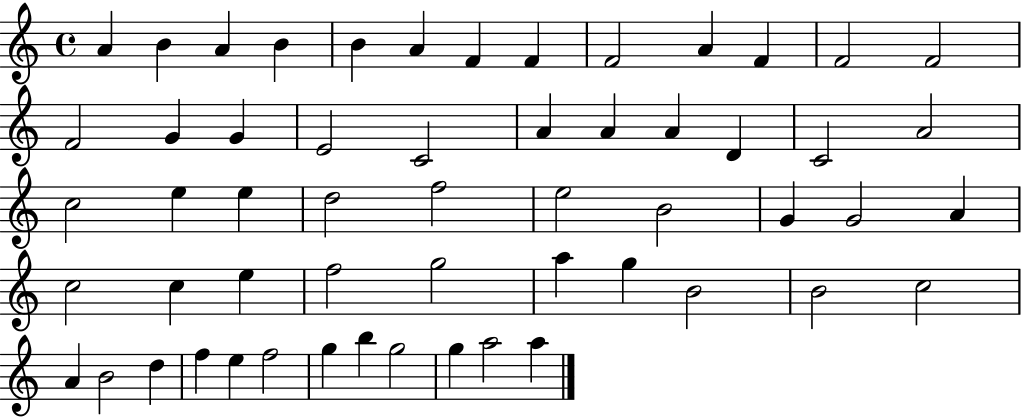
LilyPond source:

{
  \clef treble
  \time 4/4
  \defaultTimeSignature
  \key c \major
  a'4 b'4 a'4 b'4 | b'4 a'4 f'4 f'4 | f'2 a'4 f'4 | f'2 f'2 | \break f'2 g'4 g'4 | e'2 c'2 | a'4 a'4 a'4 d'4 | c'2 a'2 | \break c''2 e''4 e''4 | d''2 f''2 | e''2 b'2 | g'4 g'2 a'4 | \break c''2 c''4 e''4 | f''2 g''2 | a''4 g''4 b'2 | b'2 c''2 | \break a'4 b'2 d''4 | f''4 e''4 f''2 | g''4 b''4 g''2 | g''4 a''2 a''4 | \break \bar "|."
}